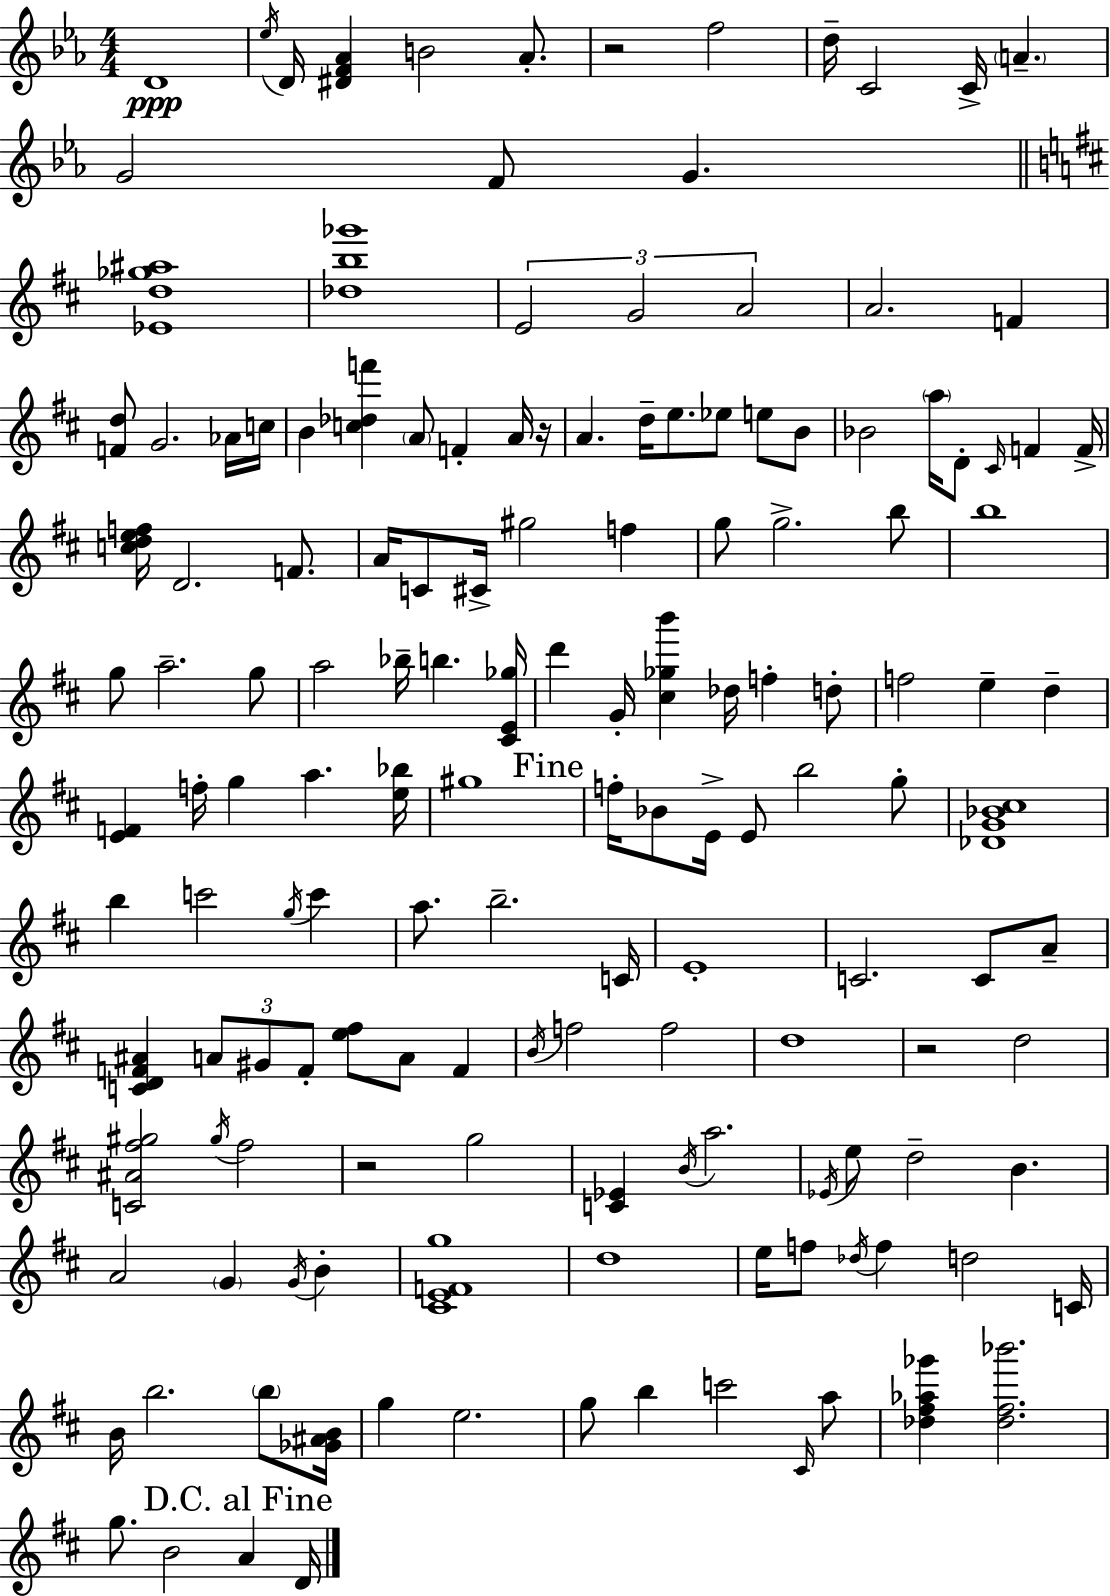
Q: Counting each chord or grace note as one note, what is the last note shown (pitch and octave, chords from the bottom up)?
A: D4